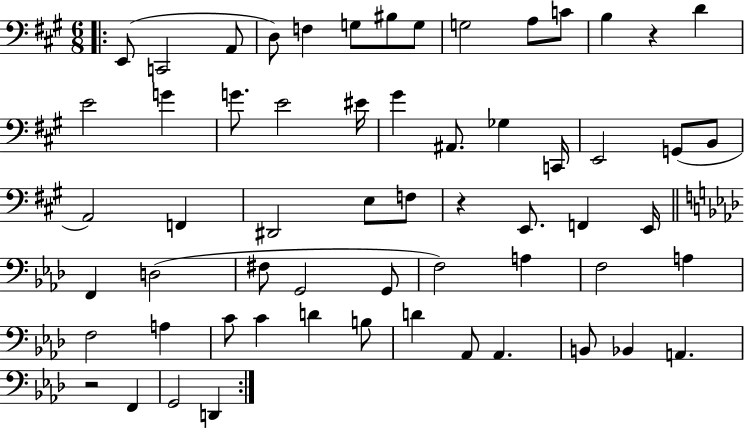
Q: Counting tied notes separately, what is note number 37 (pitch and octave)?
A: G2